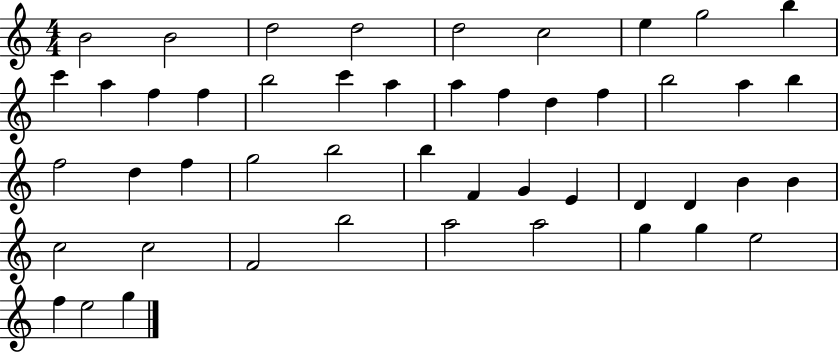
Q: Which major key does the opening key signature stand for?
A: C major